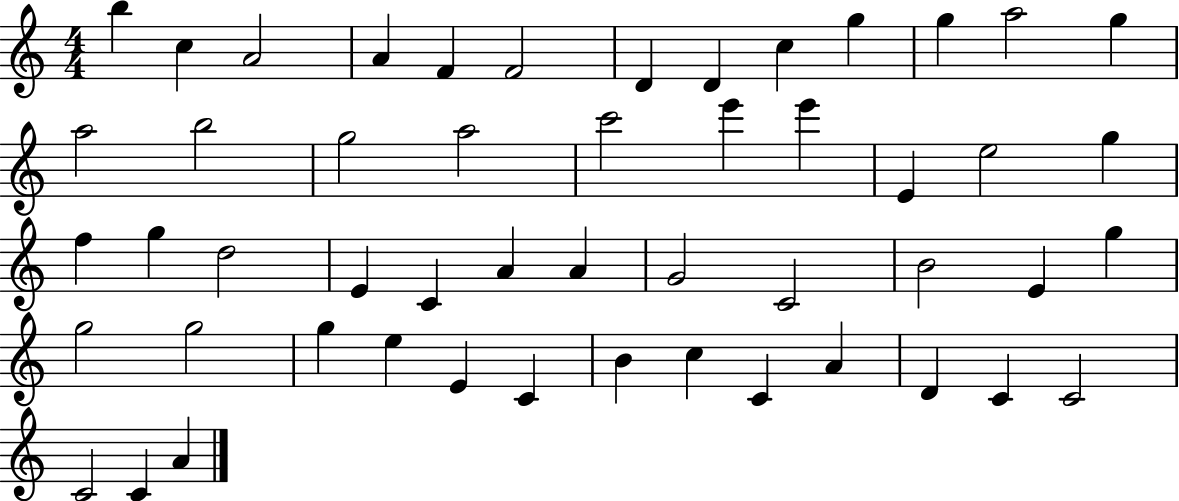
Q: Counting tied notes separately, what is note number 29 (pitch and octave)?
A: A4